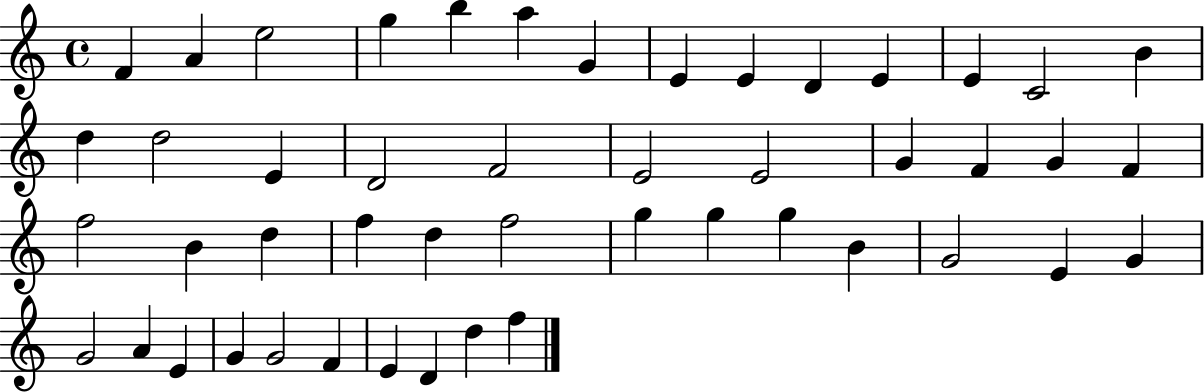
{
  \clef treble
  \time 4/4
  \defaultTimeSignature
  \key c \major
  f'4 a'4 e''2 | g''4 b''4 a''4 g'4 | e'4 e'4 d'4 e'4 | e'4 c'2 b'4 | \break d''4 d''2 e'4 | d'2 f'2 | e'2 e'2 | g'4 f'4 g'4 f'4 | \break f''2 b'4 d''4 | f''4 d''4 f''2 | g''4 g''4 g''4 b'4 | g'2 e'4 g'4 | \break g'2 a'4 e'4 | g'4 g'2 f'4 | e'4 d'4 d''4 f''4 | \bar "|."
}